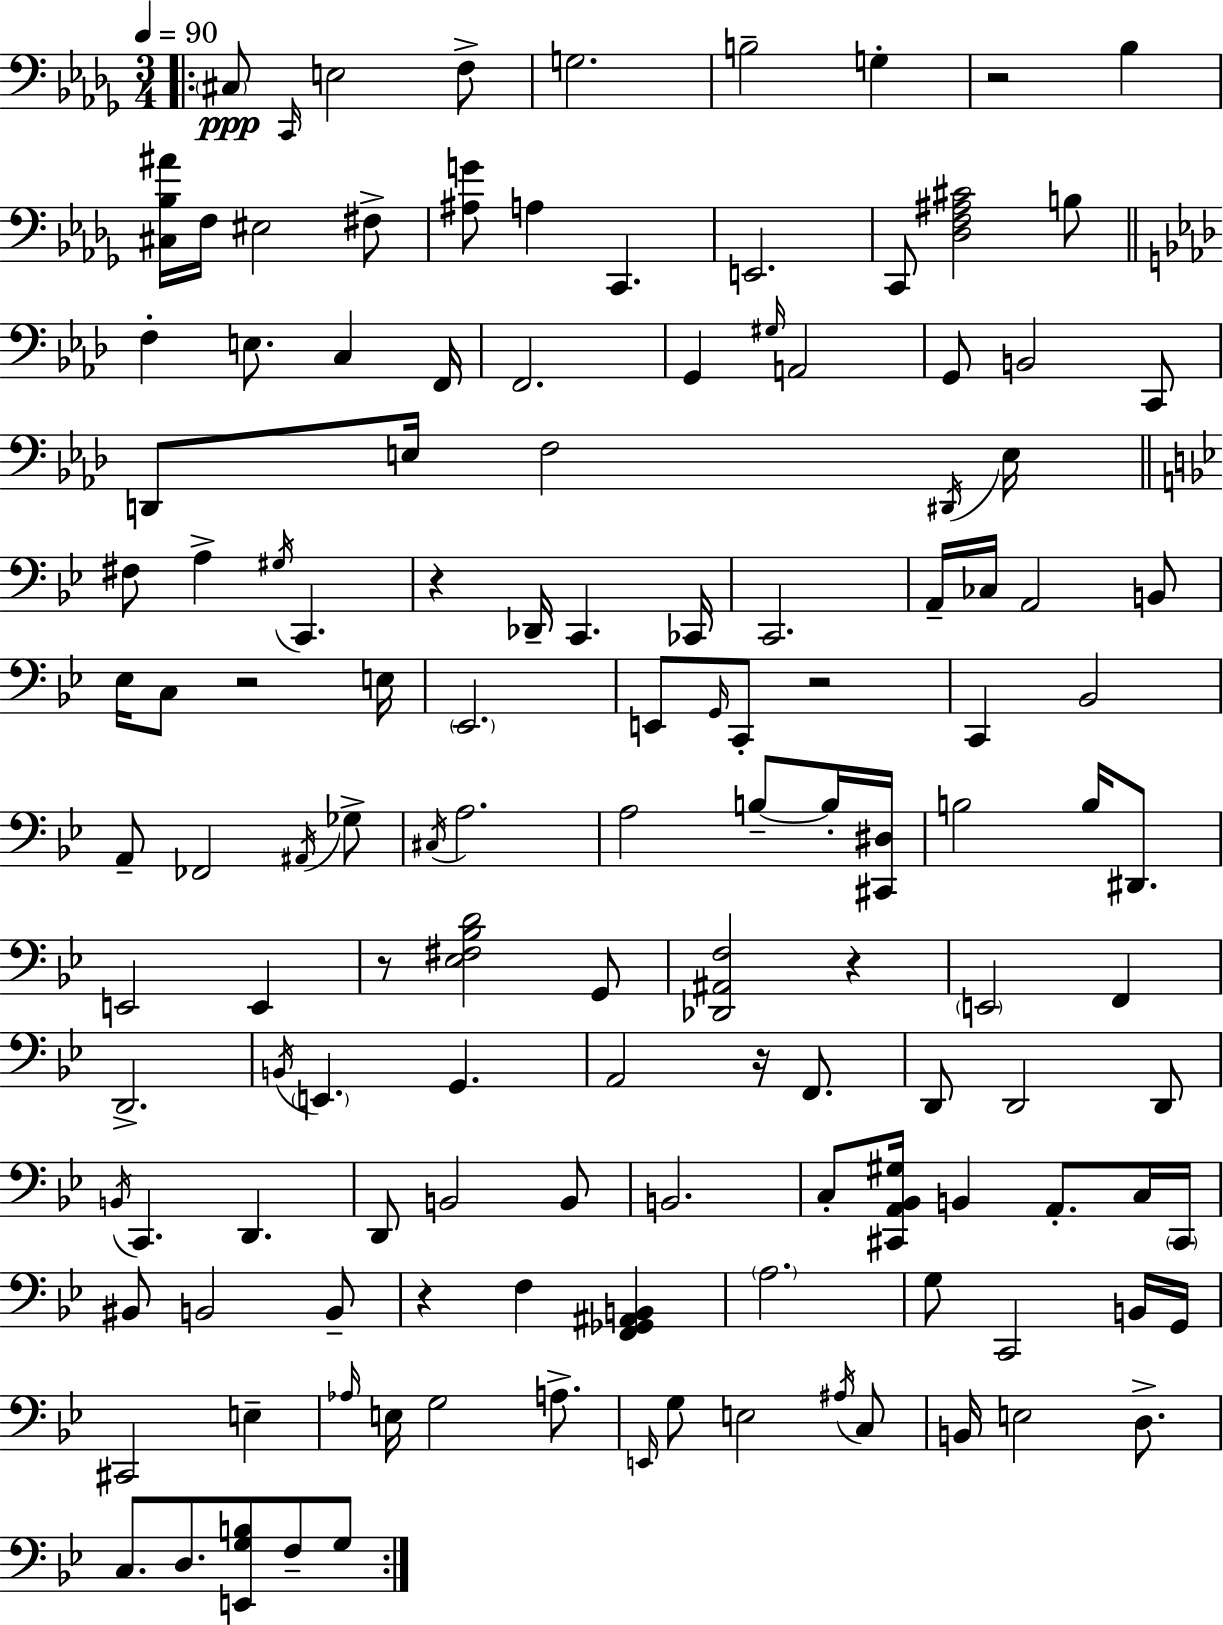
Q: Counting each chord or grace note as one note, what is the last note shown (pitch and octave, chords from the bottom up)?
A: G3